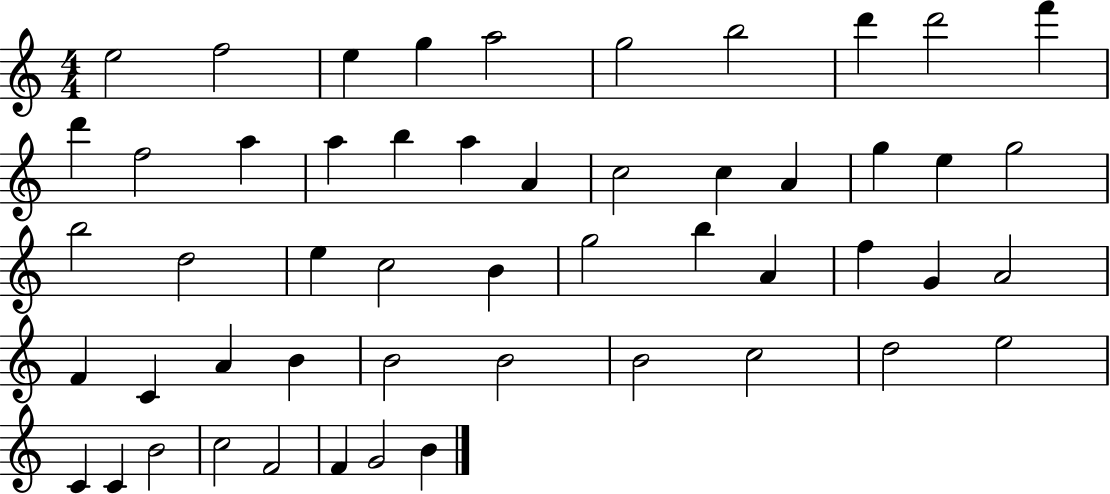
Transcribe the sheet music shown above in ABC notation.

X:1
T:
M:4/4
L:1/8
K:C
e4 f4 | e2 g2 a4 | g4 b4 | d'2 d'4 f'2 |
d'2 f4 a2 | a2 b2 a2 A2 | c4 c2 A2 | g2 e2 g4 |
b4 d4 | e2 c4 B2 | g4 b2 A2 | f2 G2 A4 |
F2 C2 A2 B2 | B4 B4 | B4 c4 | d4 e4 |
C2 C2 B4 | c4 F4 | F2 G4 B2 |]